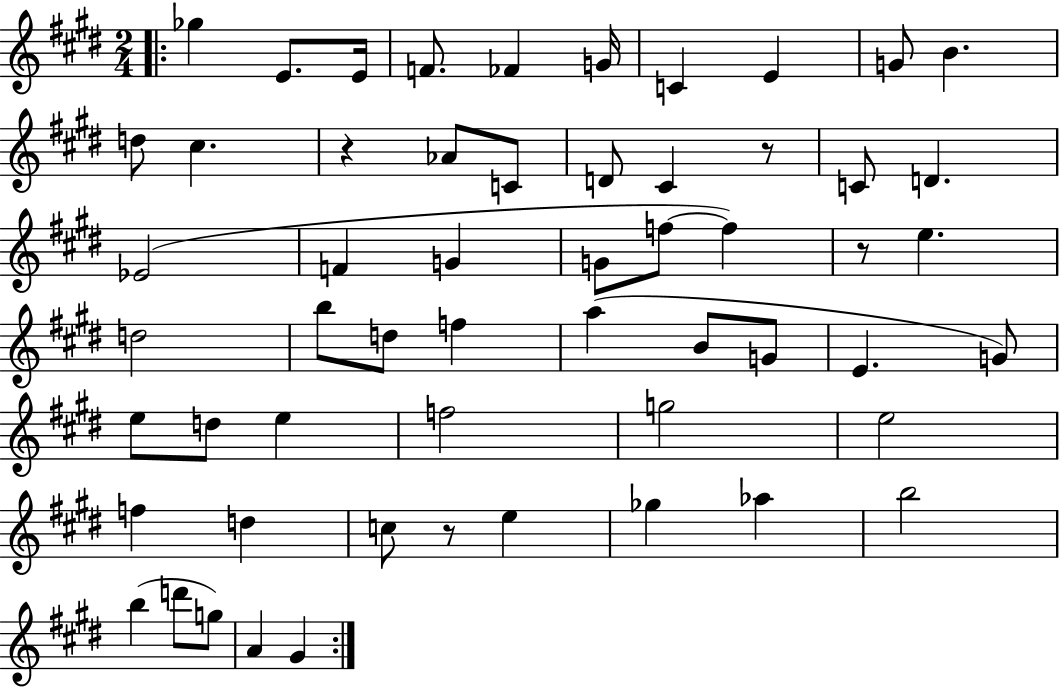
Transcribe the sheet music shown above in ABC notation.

X:1
T:
M:2/4
L:1/8
K:E
|: _g2 E3/2 E/2 | =F3/2 _F2 =G/2 | =C2 E2 | =G B3 |
=d c3 | z2 _A =C | =D C2 z | =C =D3 |
(_E4 | =F2 =G2 | =G =f- =f2) | z e3 |
=d4 | b =d =f2 | (a2 B =G | E3 =G) |
e =d e2 | =f4 | =g4 | e4 |
=f2 =d2 | =c z e2 | _g2 _a2 | b4 |
(b2 =d' =g) | A2 G2 :|